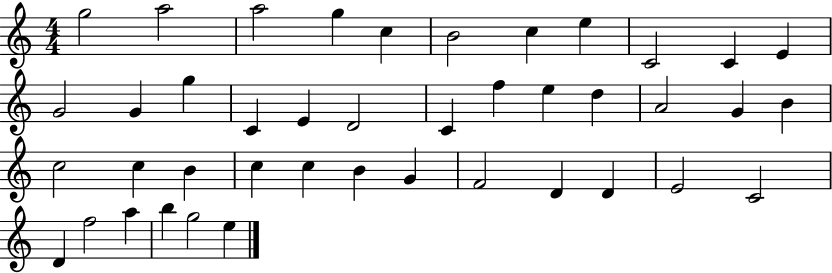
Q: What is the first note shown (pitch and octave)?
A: G5